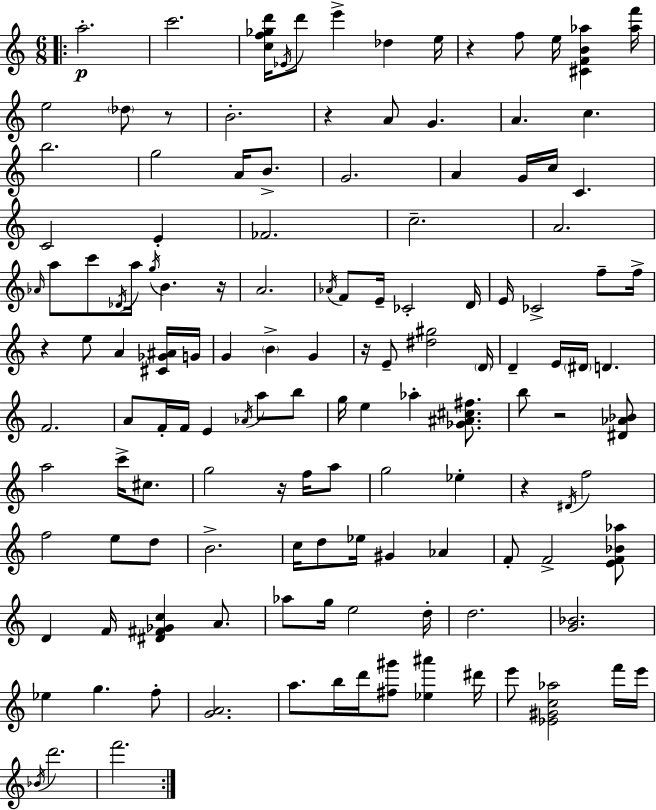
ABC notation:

X:1
T:
M:6/8
L:1/8
K:C
|: !p!.a6 | c'6 | [cf_gd']/2 {/_E/2} d' !accent!=e'2 _d2 =e/2 | z2 f e/2 [^CFB_a]2 [_af']/2 |
e4 _d z | .B6 | z2 A G3 | A3 c3 |
b6 | g4 A/2 !accent!B3/2 | G6 | A2 G/2 c/2 C3 |
C4 .E2 | _F6 | !tenuto!c6 | A6 |
{_A/2} =a c' {/_D/2} =a/2 {/g/2} B3 z/2 | A6 | {/_A/2} F !tenuto!E/2 ._C4 D/2 | E/2 !accent!_C4 !tenuto!f !accent!f/2 |
z2 e A2 [^C_G^A]/2 =G/2 | G2 !accent!B2 G2 | z/2 !tenuto!E [^d^g]4 =D/2 | !tenuto!D2 E/2 ^D/2 =D3 |
F6 | A .F/2 F/2 E2 {/_A/2} =a b | g/2 e2 ._a2 [_G^A^c^f]3/2 | b z4 [^D_A_B] |
a4 !accent!c'/2 ^c3/2 | g4 z/2 f/2 a | g4 ._e2 | z2 {/^D/2} f4 |
f4 e d | !accent!B6 | c/2 d _e/2 ^G2 _A2 | .F !accent!F4 [EF_B_a] |
D2 F/2 [^D^F_Gc]2 A3/2 | _a g/2 e4 .d/2 | d6 | [G_B]6 |
_e2 g3 .f | [GA]6 | a3/2 b/2 d'/2 [^f^g'] [_e^a']2 ^d'/2 | e' [_E^Gc_a]4 f'/2 =e'/2 |
{/_B/2} d'6 | f'6 :|